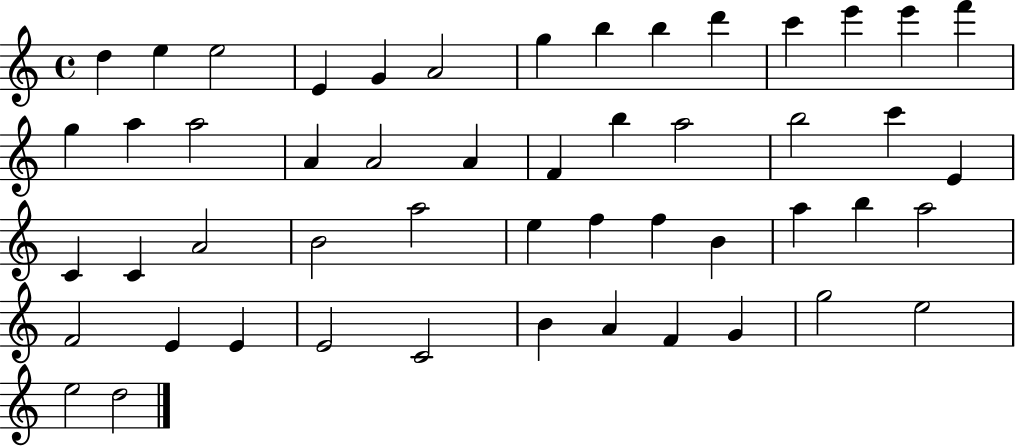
{
  \clef treble
  \time 4/4
  \defaultTimeSignature
  \key c \major
  d''4 e''4 e''2 | e'4 g'4 a'2 | g''4 b''4 b''4 d'''4 | c'''4 e'''4 e'''4 f'''4 | \break g''4 a''4 a''2 | a'4 a'2 a'4 | f'4 b''4 a''2 | b''2 c'''4 e'4 | \break c'4 c'4 a'2 | b'2 a''2 | e''4 f''4 f''4 b'4 | a''4 b''4 a''2 | \break f'2 e'4 e'4 | e'2 c'2 | b'4 a'4 f'4 g'4 | g''2 e''2 | \break e''2 d''2 | \bar "|."
}